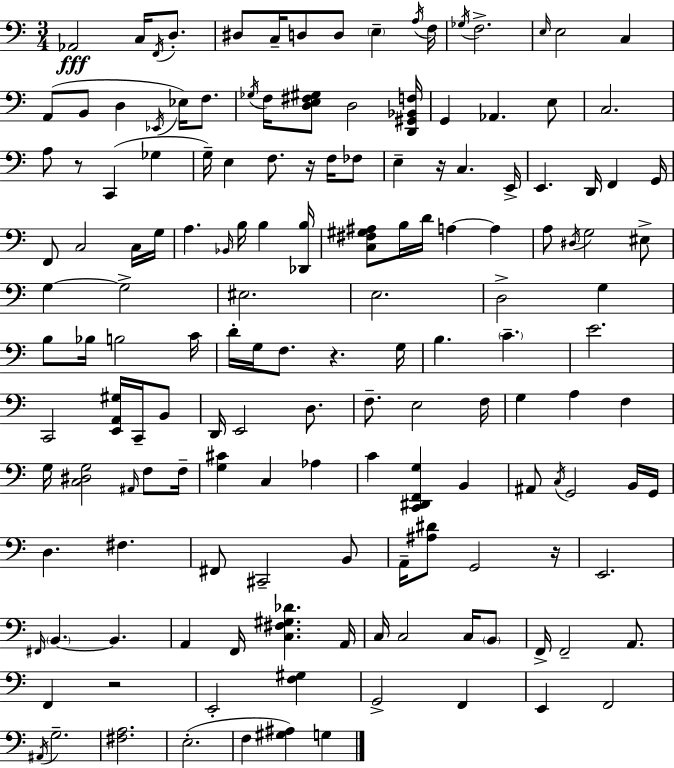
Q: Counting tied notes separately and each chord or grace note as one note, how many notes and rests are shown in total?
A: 153